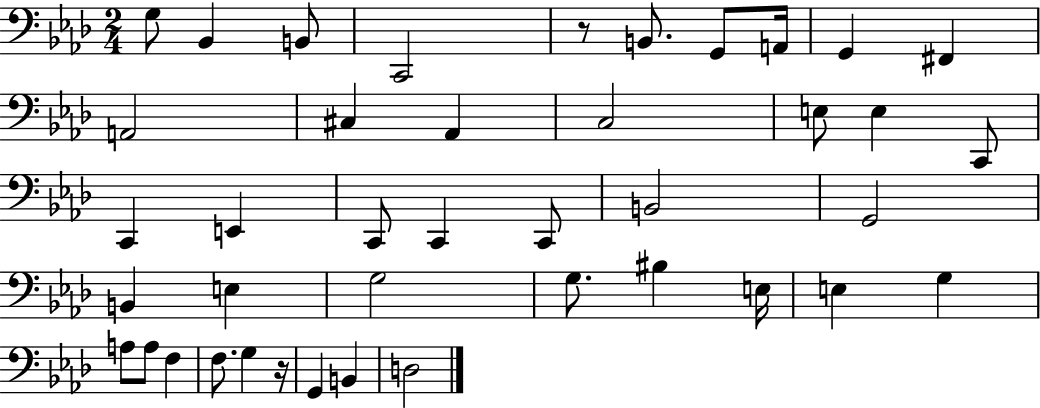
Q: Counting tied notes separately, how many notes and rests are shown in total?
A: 41